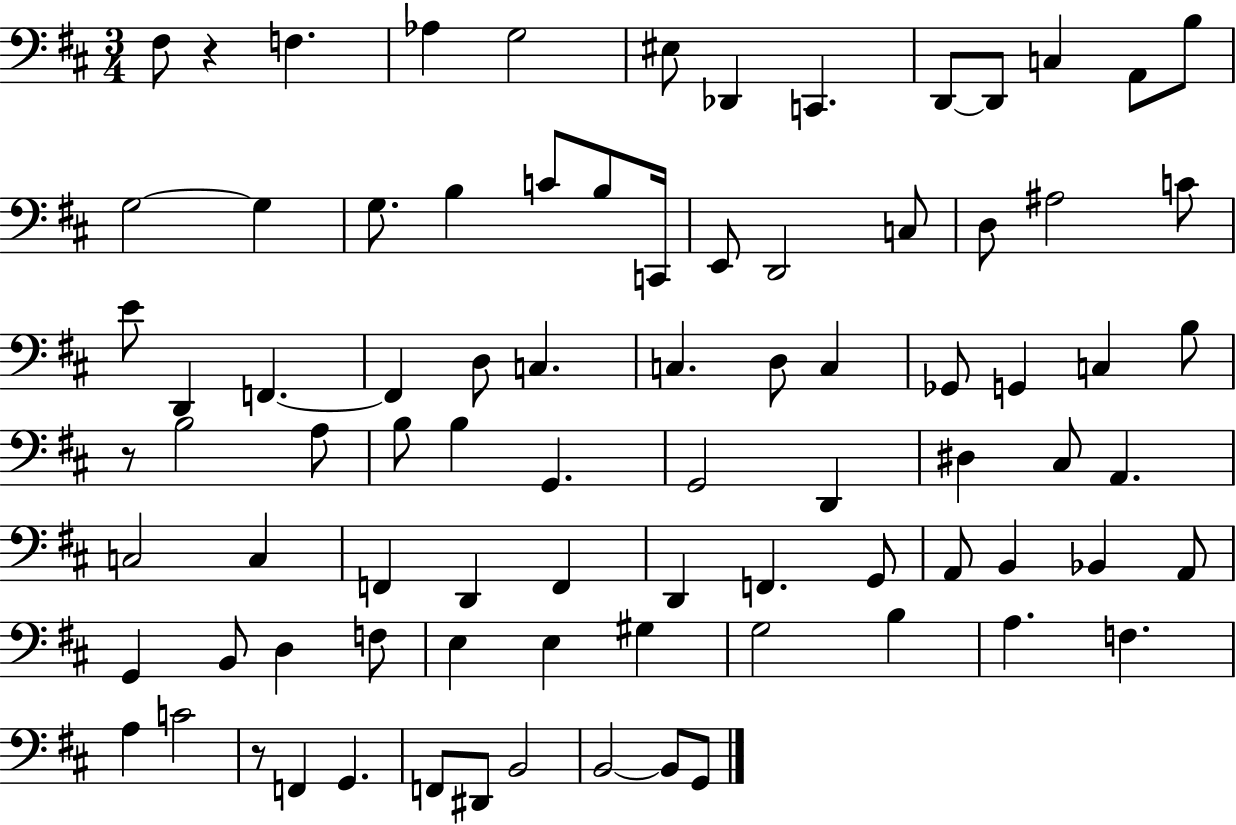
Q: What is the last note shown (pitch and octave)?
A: G2